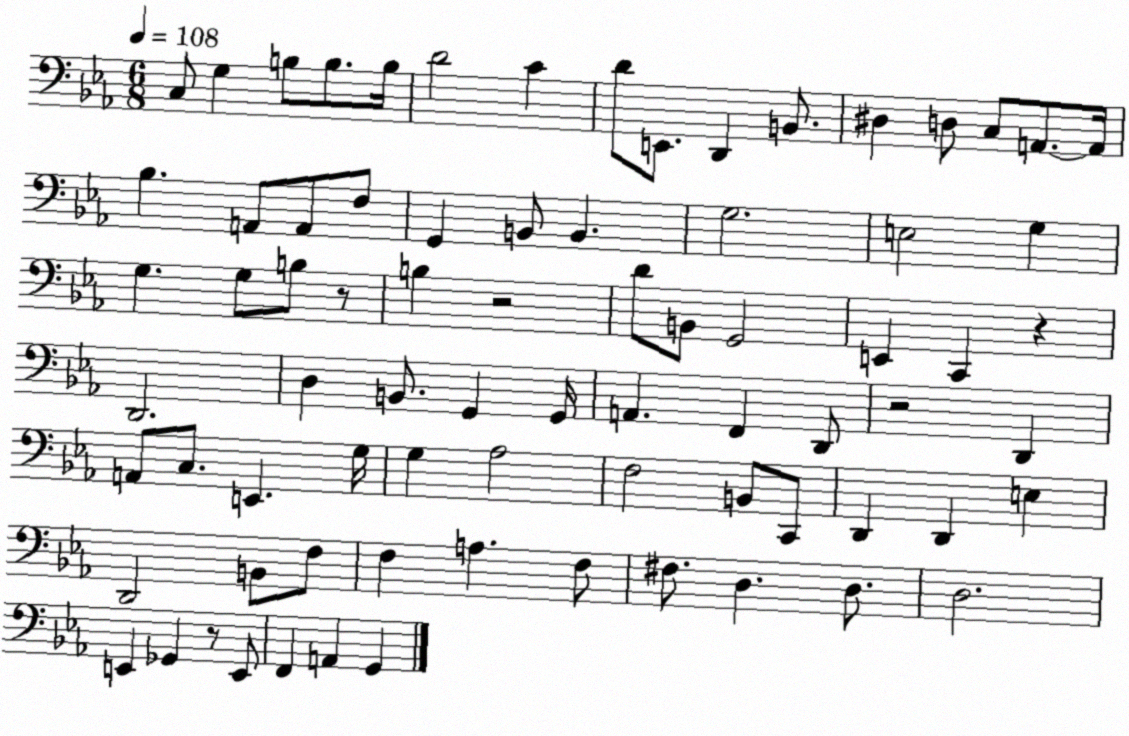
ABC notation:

X:1
T:
M:6/8
L:1/8
Q:1/4=108
K:Eb clef=bass
C, G,2 =B, =B,3/2 =B,/2 | D4 C2 | D =E,,3/2 D,,2 =B,,3/2 | ^D,2 =D, C, =A,,3/2- =A,,/2 |
B,3 =A,, =A,, F, | G,,2 =B,, =B,,3 | G,6 | =E,4 G,2 |
G,3 G, =B, z | =B,2 z4 | D =B,, G,,4 | =E,,2 C,,2 z2 |
D,,6 | D,2 =B,,3/2 G,,2 G,,/2 | =A,,3 F,,2 D,, | z4 D,,2 |
=A,, C,3/2 =E,,3 G,/2 | G,2 A,4 | F,4 =B,, C,, | D,,2 D,,2 =E,2 |
D,,4 =B,, F, | F,2 =A,3 F, | ^F,3/2 D,3 D,3/2 | D,6 |
=E,,2 _G,,2 z =E,, | F,,2 =A,,2 G,,2 |]